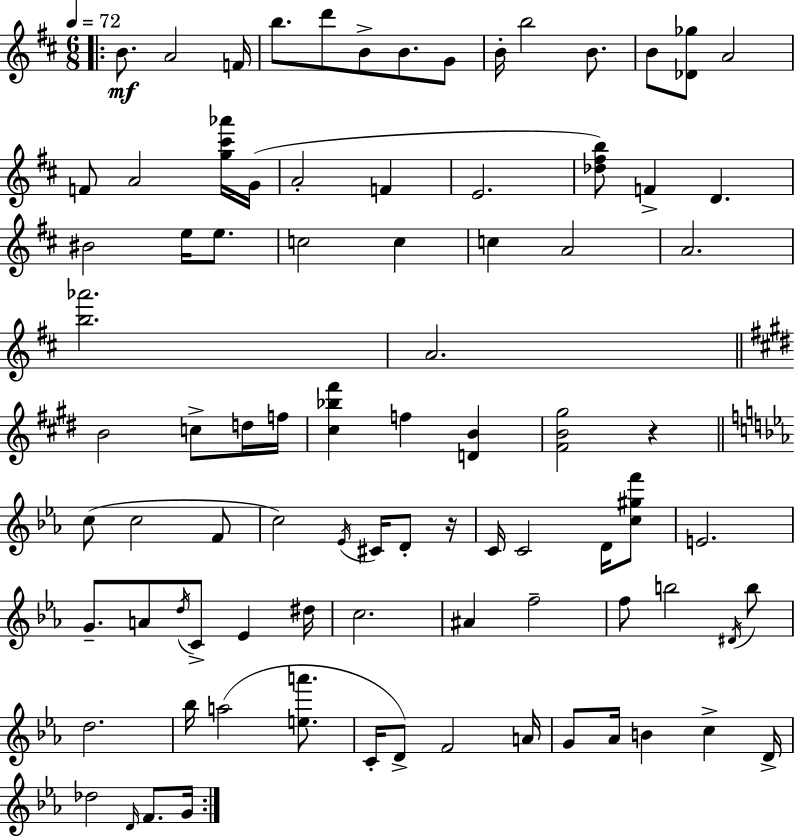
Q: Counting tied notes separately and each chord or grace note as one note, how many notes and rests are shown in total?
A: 86